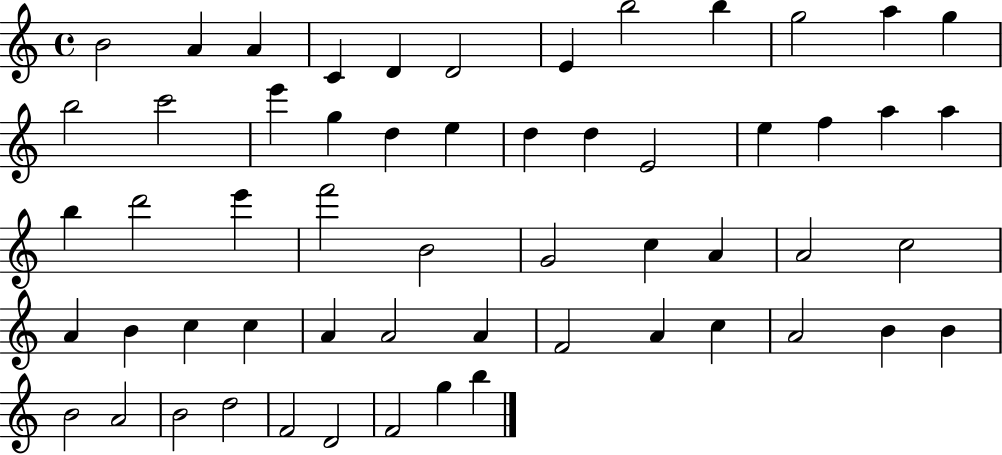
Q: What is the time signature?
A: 4/4